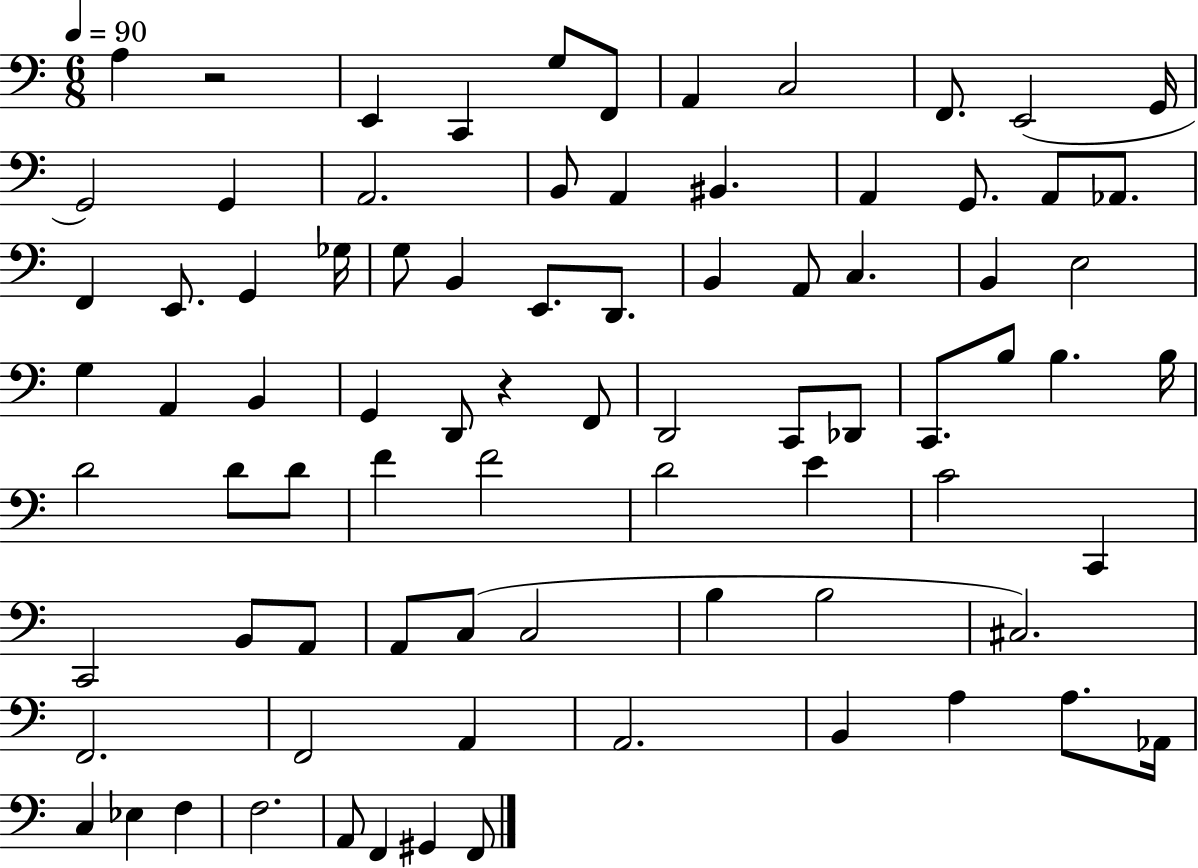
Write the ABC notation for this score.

X:1
T:
M:6/8
L:1/8
Q:1/4=90
K:C clef=bass
A,2 z4 | E,,2 C,,2 G, F,, | A,,2 C,4 | F,,3/2 (E,,4 G,,/2 |
G,,4) G,,2 | A,,6 | B,, A,,2 ^B,,3 | A,,2 G,,3/2 A,, _A,,3/2 |
F,,2 E,,3/2 G,,2 _G,/2 | G, B,,2 E,,3/2 D,,3/2 | B,,2 A,, C,3 | B,,2 E,4 |
G,2 A,,2 B,,2 | G,,2 D,, z2 F,, | D,,4 C,, _D,, | C,,3/2 B, B,3 B,/2 |
D4 D D | F2 F4 | D4 E2 | C4 C,,2 |
C,,4 B,, A,, | A,, (C, C,4 | B,2 B,4 | ^C,6) |
F,,6 | F,,4 A,,2 | A,,6 | B,,2 A,2 A,3/2 _A,,/2 |
C,2 _E,2 F,2 | F,6 | A,, F,,2 ^G,,2 F,, |]